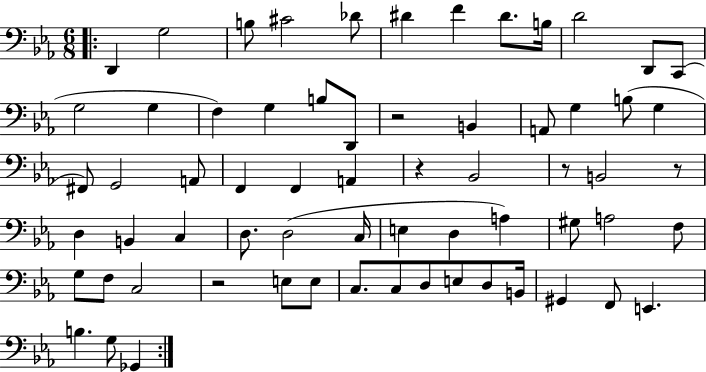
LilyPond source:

{
  \clef bass
  \numericTimeSignature
  \time 6/8
  \key ees \major
  \repeat volta 2 { \bar ".|:" d,4 g2 | b8 cis'2 des'8 | dis'4 f'4 dis'8. b16 | d'2 d,8 c,8( | \break g2 g4 | f4) g4 b8 d,8 | r2 b,4 | a,8 g4 b8( g4 | \break fis,8) g,2 a,8 | f,4 f,4 a,4 | r4 bes,2 | r8 b,2 r8 | \break d4 b,4 c4 | d8. d2( c16 | e4 d4 a4) | gis8 a2 f8 | \break g8 f8 c2 | r2 e8 e8 | c8. c8 d8 e8 d8 b,16 | gis,4 f,8 e,4. | \break b4. g8 ges,4 | }
}